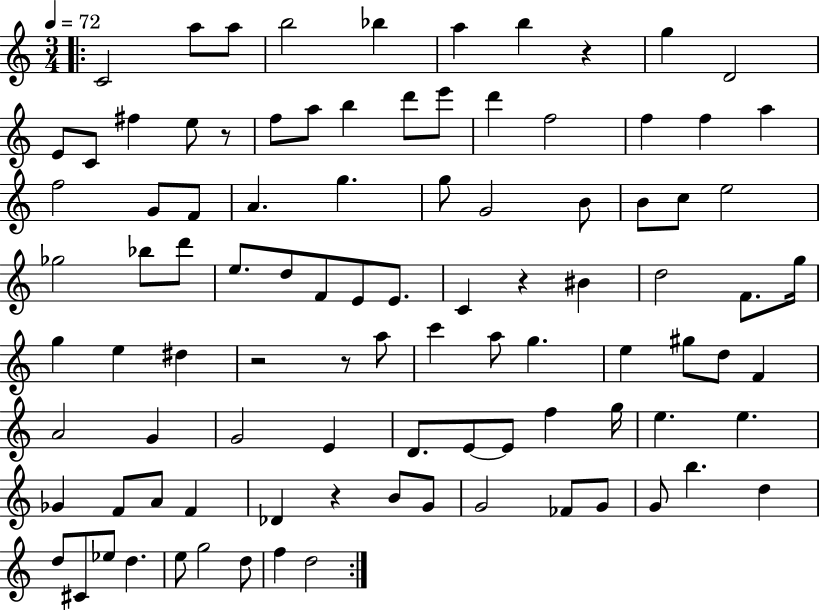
C4/h A5/e A5/e B5/h Bb5/q A5/q B5/q R/q G5/q D4/h E4/e C4/e F#5/q E5/e R/e F5/e A5/e B5/q D6/e E6/e D6/q F5/h F5/q F5/q A5/q F5/h G4/e F4/e A4/q. G5/q. G5/e G4/h B4/e B4/e C5/e E5/h Gb5/h Bb5/e D6/e E5/e. D5/e F4/e E4/e E4/e. C4/q R/q B#4/q D5/h F4/e. G5/s G5/q E5/q D#5/q R/h R/e A5/e C6/q A5/e G5/q. E5/q G#5/e D5/e F4/q A4/h G4/q G4/h E4/q D4/e. E4/e E4/e F5/q G5/s E5/q. E5/q. Gb4/q F4/e A4/e F4/q Db4/q R/q B4/e G4/e G4/h Fb4/e G4/e G4/e B5/q. D5/q D5/e C#4/e Eb5/e D5/q. E5/e G5/h D5/e F5/q D5/h